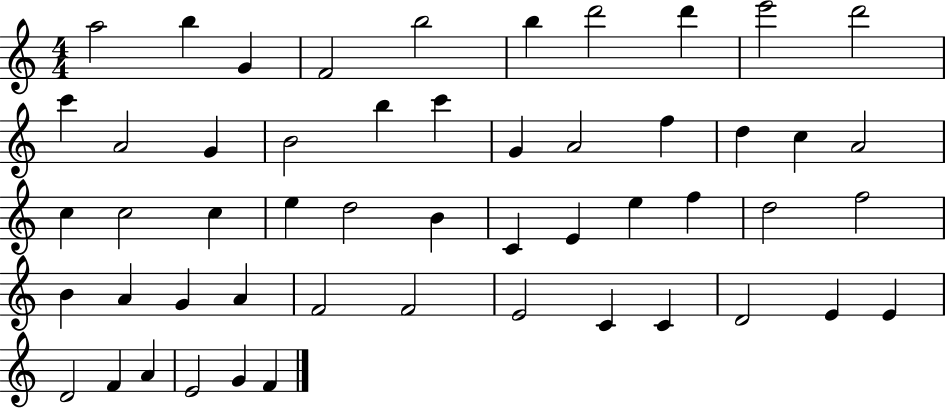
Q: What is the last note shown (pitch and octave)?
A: F4